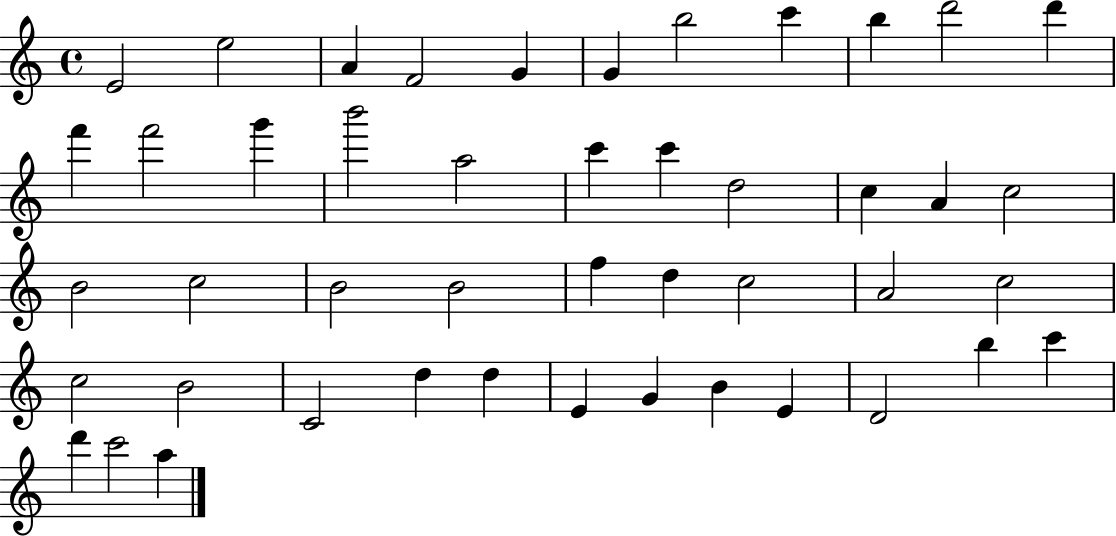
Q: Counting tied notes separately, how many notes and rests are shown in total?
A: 46